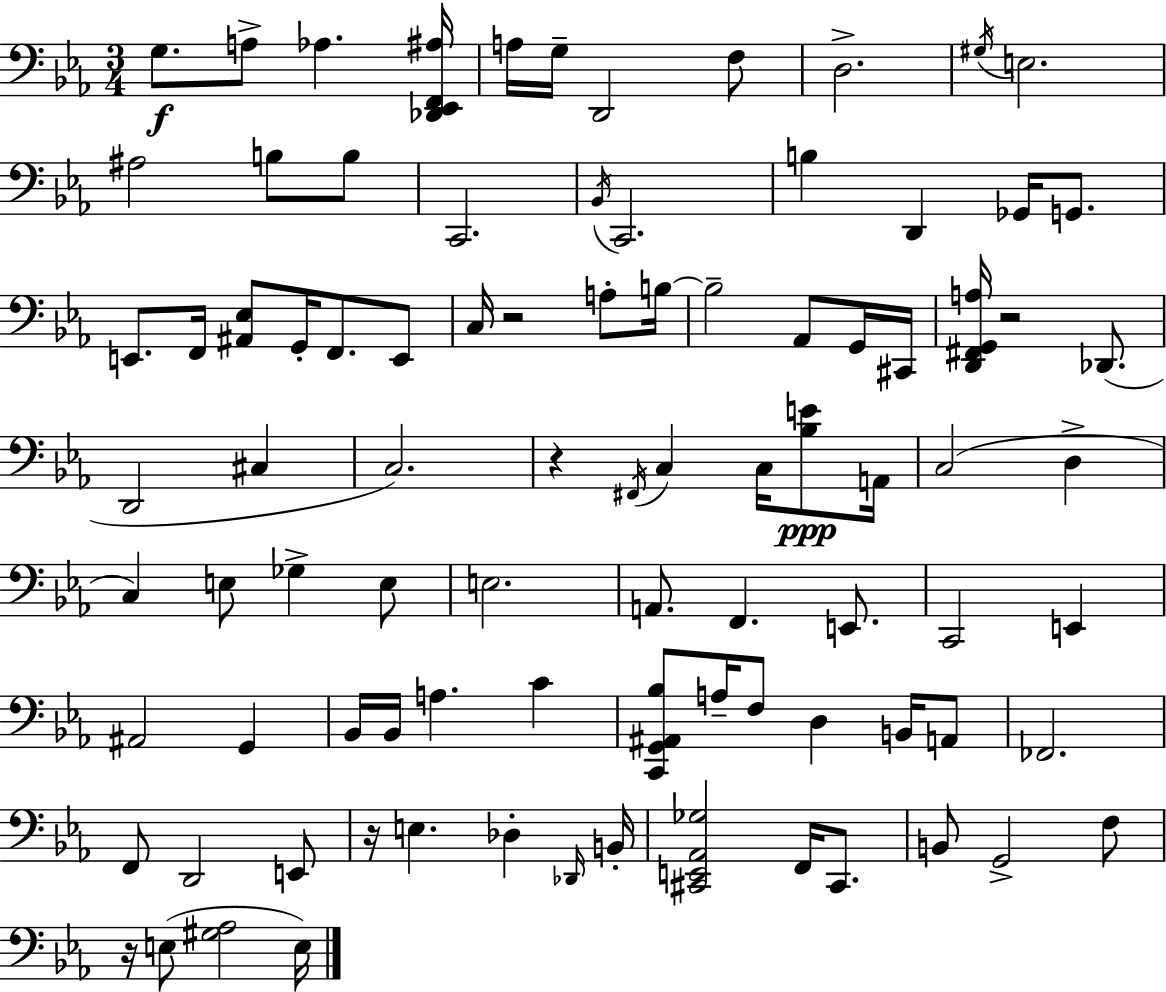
G3/e. A3/e Ab3/q. [Db2,Eb2,F2,A#3]/s A3/s G3/s D2/h F3/e D3/h. {G#3/s} E3/h. A#3/h B3/e B3/e C2/h. {Bb2/s} C2/h. B3/q D2/q Gb2/s G2/e. E2/e. F2/s [A#2,Eb3]/e G2/s F2/e. E2/e C3/s R/h A3/e B3/s B3/h Ab2/e G2/s C#2/s [D2,F#2,G2,A3]/s R/h Db2/e. D2/h C#3/q C3/h. R/q {F#2/s} C3/q C3/s [Bb3,E4]/e A2/s C3/h D3/q C3/q E3/e Gb3/q E3/e E3/h. A2/e. F2/q. E2/e. C2/h E2/q A#2/h G2/q Bb2/s Bb2/s A3/q. C4/q [C2,G2,A#2,Bb3]/e A3/s F3/e D3/q B2/s A2/e Fb2/h. F2/e D2/h E2/e R/s E3/q. Db3/q {Db2/s} B2/s [C#2,E2,Ab2,Gb3]/h F2/s C#2/e. B2/e G2/h F3/e R/s E3/e [G#3,Ab3]/h E3/s